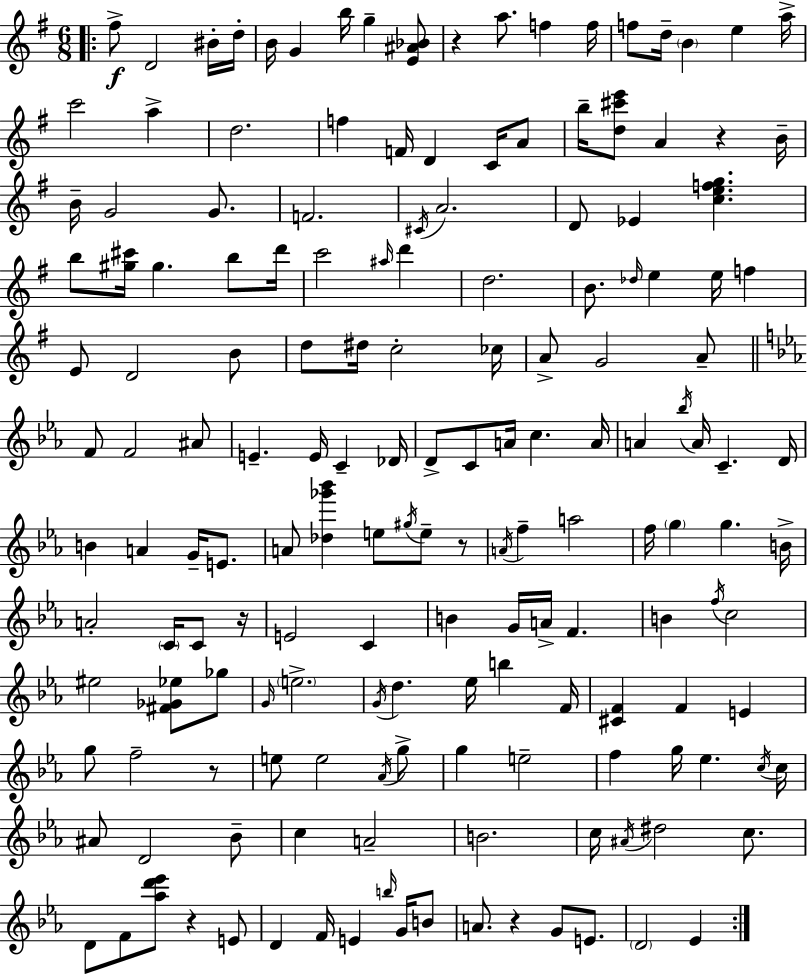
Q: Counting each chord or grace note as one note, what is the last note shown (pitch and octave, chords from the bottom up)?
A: Eb4